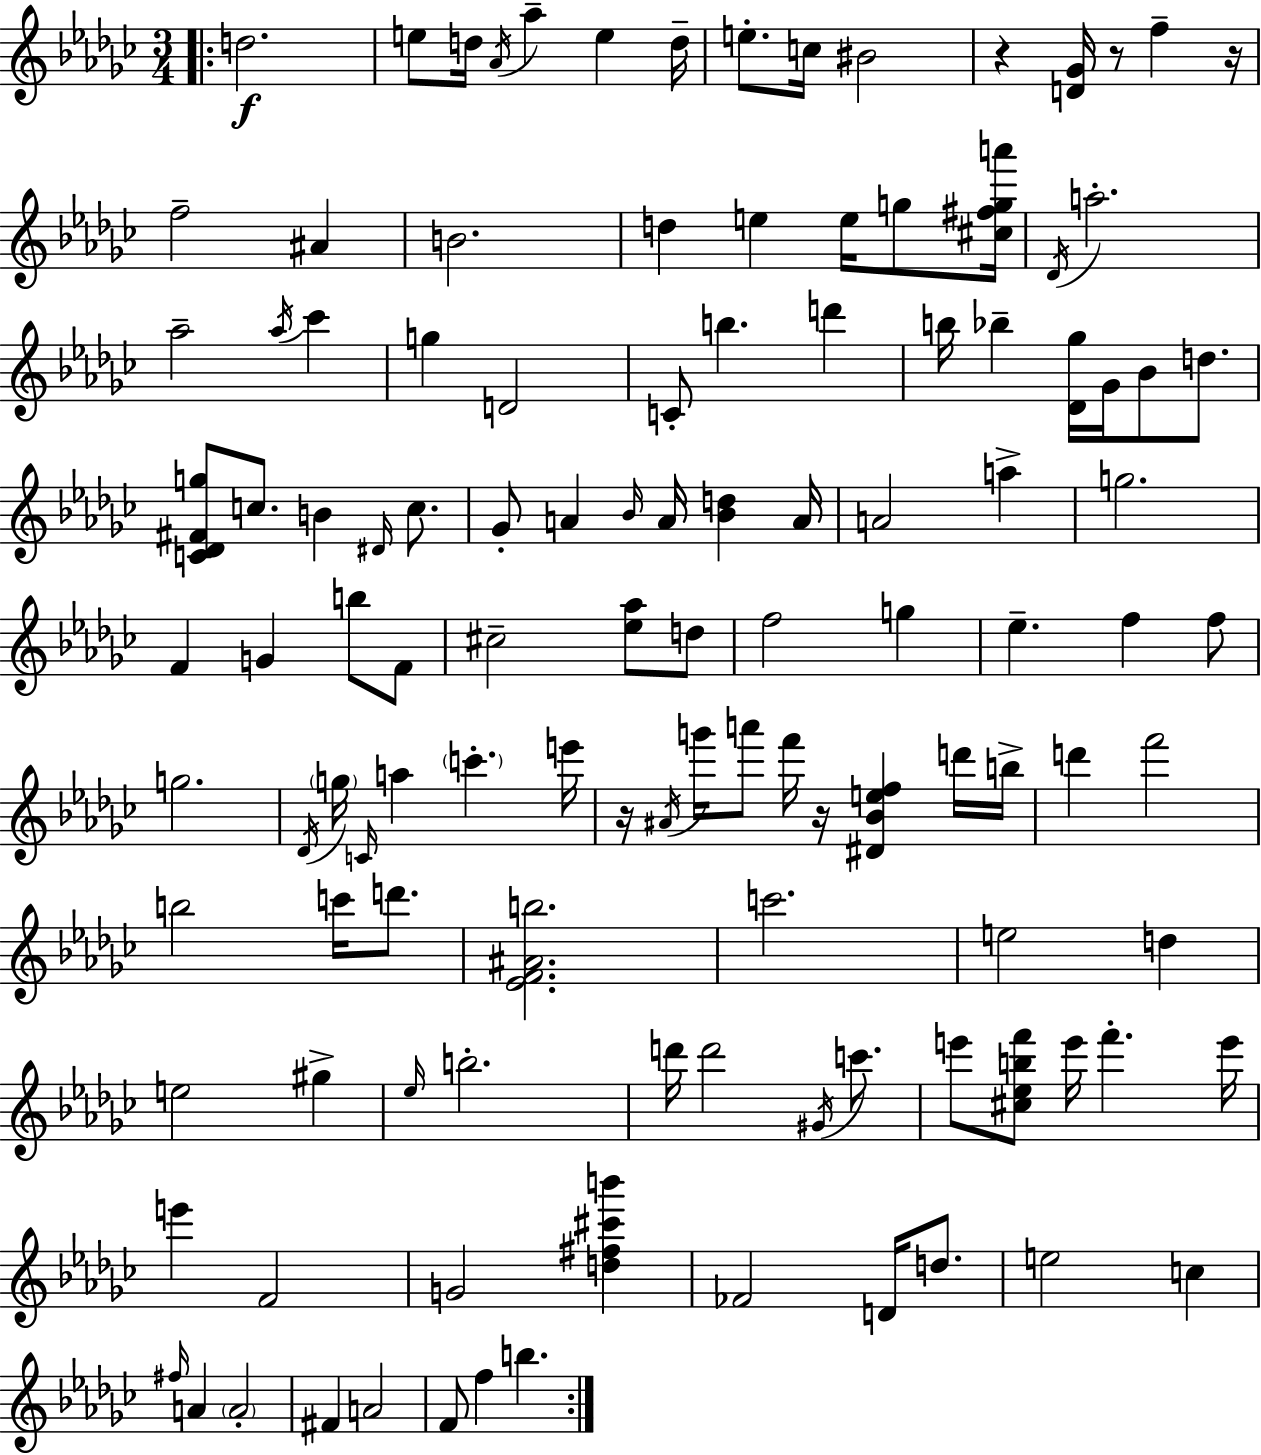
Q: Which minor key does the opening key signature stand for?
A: Eb minor